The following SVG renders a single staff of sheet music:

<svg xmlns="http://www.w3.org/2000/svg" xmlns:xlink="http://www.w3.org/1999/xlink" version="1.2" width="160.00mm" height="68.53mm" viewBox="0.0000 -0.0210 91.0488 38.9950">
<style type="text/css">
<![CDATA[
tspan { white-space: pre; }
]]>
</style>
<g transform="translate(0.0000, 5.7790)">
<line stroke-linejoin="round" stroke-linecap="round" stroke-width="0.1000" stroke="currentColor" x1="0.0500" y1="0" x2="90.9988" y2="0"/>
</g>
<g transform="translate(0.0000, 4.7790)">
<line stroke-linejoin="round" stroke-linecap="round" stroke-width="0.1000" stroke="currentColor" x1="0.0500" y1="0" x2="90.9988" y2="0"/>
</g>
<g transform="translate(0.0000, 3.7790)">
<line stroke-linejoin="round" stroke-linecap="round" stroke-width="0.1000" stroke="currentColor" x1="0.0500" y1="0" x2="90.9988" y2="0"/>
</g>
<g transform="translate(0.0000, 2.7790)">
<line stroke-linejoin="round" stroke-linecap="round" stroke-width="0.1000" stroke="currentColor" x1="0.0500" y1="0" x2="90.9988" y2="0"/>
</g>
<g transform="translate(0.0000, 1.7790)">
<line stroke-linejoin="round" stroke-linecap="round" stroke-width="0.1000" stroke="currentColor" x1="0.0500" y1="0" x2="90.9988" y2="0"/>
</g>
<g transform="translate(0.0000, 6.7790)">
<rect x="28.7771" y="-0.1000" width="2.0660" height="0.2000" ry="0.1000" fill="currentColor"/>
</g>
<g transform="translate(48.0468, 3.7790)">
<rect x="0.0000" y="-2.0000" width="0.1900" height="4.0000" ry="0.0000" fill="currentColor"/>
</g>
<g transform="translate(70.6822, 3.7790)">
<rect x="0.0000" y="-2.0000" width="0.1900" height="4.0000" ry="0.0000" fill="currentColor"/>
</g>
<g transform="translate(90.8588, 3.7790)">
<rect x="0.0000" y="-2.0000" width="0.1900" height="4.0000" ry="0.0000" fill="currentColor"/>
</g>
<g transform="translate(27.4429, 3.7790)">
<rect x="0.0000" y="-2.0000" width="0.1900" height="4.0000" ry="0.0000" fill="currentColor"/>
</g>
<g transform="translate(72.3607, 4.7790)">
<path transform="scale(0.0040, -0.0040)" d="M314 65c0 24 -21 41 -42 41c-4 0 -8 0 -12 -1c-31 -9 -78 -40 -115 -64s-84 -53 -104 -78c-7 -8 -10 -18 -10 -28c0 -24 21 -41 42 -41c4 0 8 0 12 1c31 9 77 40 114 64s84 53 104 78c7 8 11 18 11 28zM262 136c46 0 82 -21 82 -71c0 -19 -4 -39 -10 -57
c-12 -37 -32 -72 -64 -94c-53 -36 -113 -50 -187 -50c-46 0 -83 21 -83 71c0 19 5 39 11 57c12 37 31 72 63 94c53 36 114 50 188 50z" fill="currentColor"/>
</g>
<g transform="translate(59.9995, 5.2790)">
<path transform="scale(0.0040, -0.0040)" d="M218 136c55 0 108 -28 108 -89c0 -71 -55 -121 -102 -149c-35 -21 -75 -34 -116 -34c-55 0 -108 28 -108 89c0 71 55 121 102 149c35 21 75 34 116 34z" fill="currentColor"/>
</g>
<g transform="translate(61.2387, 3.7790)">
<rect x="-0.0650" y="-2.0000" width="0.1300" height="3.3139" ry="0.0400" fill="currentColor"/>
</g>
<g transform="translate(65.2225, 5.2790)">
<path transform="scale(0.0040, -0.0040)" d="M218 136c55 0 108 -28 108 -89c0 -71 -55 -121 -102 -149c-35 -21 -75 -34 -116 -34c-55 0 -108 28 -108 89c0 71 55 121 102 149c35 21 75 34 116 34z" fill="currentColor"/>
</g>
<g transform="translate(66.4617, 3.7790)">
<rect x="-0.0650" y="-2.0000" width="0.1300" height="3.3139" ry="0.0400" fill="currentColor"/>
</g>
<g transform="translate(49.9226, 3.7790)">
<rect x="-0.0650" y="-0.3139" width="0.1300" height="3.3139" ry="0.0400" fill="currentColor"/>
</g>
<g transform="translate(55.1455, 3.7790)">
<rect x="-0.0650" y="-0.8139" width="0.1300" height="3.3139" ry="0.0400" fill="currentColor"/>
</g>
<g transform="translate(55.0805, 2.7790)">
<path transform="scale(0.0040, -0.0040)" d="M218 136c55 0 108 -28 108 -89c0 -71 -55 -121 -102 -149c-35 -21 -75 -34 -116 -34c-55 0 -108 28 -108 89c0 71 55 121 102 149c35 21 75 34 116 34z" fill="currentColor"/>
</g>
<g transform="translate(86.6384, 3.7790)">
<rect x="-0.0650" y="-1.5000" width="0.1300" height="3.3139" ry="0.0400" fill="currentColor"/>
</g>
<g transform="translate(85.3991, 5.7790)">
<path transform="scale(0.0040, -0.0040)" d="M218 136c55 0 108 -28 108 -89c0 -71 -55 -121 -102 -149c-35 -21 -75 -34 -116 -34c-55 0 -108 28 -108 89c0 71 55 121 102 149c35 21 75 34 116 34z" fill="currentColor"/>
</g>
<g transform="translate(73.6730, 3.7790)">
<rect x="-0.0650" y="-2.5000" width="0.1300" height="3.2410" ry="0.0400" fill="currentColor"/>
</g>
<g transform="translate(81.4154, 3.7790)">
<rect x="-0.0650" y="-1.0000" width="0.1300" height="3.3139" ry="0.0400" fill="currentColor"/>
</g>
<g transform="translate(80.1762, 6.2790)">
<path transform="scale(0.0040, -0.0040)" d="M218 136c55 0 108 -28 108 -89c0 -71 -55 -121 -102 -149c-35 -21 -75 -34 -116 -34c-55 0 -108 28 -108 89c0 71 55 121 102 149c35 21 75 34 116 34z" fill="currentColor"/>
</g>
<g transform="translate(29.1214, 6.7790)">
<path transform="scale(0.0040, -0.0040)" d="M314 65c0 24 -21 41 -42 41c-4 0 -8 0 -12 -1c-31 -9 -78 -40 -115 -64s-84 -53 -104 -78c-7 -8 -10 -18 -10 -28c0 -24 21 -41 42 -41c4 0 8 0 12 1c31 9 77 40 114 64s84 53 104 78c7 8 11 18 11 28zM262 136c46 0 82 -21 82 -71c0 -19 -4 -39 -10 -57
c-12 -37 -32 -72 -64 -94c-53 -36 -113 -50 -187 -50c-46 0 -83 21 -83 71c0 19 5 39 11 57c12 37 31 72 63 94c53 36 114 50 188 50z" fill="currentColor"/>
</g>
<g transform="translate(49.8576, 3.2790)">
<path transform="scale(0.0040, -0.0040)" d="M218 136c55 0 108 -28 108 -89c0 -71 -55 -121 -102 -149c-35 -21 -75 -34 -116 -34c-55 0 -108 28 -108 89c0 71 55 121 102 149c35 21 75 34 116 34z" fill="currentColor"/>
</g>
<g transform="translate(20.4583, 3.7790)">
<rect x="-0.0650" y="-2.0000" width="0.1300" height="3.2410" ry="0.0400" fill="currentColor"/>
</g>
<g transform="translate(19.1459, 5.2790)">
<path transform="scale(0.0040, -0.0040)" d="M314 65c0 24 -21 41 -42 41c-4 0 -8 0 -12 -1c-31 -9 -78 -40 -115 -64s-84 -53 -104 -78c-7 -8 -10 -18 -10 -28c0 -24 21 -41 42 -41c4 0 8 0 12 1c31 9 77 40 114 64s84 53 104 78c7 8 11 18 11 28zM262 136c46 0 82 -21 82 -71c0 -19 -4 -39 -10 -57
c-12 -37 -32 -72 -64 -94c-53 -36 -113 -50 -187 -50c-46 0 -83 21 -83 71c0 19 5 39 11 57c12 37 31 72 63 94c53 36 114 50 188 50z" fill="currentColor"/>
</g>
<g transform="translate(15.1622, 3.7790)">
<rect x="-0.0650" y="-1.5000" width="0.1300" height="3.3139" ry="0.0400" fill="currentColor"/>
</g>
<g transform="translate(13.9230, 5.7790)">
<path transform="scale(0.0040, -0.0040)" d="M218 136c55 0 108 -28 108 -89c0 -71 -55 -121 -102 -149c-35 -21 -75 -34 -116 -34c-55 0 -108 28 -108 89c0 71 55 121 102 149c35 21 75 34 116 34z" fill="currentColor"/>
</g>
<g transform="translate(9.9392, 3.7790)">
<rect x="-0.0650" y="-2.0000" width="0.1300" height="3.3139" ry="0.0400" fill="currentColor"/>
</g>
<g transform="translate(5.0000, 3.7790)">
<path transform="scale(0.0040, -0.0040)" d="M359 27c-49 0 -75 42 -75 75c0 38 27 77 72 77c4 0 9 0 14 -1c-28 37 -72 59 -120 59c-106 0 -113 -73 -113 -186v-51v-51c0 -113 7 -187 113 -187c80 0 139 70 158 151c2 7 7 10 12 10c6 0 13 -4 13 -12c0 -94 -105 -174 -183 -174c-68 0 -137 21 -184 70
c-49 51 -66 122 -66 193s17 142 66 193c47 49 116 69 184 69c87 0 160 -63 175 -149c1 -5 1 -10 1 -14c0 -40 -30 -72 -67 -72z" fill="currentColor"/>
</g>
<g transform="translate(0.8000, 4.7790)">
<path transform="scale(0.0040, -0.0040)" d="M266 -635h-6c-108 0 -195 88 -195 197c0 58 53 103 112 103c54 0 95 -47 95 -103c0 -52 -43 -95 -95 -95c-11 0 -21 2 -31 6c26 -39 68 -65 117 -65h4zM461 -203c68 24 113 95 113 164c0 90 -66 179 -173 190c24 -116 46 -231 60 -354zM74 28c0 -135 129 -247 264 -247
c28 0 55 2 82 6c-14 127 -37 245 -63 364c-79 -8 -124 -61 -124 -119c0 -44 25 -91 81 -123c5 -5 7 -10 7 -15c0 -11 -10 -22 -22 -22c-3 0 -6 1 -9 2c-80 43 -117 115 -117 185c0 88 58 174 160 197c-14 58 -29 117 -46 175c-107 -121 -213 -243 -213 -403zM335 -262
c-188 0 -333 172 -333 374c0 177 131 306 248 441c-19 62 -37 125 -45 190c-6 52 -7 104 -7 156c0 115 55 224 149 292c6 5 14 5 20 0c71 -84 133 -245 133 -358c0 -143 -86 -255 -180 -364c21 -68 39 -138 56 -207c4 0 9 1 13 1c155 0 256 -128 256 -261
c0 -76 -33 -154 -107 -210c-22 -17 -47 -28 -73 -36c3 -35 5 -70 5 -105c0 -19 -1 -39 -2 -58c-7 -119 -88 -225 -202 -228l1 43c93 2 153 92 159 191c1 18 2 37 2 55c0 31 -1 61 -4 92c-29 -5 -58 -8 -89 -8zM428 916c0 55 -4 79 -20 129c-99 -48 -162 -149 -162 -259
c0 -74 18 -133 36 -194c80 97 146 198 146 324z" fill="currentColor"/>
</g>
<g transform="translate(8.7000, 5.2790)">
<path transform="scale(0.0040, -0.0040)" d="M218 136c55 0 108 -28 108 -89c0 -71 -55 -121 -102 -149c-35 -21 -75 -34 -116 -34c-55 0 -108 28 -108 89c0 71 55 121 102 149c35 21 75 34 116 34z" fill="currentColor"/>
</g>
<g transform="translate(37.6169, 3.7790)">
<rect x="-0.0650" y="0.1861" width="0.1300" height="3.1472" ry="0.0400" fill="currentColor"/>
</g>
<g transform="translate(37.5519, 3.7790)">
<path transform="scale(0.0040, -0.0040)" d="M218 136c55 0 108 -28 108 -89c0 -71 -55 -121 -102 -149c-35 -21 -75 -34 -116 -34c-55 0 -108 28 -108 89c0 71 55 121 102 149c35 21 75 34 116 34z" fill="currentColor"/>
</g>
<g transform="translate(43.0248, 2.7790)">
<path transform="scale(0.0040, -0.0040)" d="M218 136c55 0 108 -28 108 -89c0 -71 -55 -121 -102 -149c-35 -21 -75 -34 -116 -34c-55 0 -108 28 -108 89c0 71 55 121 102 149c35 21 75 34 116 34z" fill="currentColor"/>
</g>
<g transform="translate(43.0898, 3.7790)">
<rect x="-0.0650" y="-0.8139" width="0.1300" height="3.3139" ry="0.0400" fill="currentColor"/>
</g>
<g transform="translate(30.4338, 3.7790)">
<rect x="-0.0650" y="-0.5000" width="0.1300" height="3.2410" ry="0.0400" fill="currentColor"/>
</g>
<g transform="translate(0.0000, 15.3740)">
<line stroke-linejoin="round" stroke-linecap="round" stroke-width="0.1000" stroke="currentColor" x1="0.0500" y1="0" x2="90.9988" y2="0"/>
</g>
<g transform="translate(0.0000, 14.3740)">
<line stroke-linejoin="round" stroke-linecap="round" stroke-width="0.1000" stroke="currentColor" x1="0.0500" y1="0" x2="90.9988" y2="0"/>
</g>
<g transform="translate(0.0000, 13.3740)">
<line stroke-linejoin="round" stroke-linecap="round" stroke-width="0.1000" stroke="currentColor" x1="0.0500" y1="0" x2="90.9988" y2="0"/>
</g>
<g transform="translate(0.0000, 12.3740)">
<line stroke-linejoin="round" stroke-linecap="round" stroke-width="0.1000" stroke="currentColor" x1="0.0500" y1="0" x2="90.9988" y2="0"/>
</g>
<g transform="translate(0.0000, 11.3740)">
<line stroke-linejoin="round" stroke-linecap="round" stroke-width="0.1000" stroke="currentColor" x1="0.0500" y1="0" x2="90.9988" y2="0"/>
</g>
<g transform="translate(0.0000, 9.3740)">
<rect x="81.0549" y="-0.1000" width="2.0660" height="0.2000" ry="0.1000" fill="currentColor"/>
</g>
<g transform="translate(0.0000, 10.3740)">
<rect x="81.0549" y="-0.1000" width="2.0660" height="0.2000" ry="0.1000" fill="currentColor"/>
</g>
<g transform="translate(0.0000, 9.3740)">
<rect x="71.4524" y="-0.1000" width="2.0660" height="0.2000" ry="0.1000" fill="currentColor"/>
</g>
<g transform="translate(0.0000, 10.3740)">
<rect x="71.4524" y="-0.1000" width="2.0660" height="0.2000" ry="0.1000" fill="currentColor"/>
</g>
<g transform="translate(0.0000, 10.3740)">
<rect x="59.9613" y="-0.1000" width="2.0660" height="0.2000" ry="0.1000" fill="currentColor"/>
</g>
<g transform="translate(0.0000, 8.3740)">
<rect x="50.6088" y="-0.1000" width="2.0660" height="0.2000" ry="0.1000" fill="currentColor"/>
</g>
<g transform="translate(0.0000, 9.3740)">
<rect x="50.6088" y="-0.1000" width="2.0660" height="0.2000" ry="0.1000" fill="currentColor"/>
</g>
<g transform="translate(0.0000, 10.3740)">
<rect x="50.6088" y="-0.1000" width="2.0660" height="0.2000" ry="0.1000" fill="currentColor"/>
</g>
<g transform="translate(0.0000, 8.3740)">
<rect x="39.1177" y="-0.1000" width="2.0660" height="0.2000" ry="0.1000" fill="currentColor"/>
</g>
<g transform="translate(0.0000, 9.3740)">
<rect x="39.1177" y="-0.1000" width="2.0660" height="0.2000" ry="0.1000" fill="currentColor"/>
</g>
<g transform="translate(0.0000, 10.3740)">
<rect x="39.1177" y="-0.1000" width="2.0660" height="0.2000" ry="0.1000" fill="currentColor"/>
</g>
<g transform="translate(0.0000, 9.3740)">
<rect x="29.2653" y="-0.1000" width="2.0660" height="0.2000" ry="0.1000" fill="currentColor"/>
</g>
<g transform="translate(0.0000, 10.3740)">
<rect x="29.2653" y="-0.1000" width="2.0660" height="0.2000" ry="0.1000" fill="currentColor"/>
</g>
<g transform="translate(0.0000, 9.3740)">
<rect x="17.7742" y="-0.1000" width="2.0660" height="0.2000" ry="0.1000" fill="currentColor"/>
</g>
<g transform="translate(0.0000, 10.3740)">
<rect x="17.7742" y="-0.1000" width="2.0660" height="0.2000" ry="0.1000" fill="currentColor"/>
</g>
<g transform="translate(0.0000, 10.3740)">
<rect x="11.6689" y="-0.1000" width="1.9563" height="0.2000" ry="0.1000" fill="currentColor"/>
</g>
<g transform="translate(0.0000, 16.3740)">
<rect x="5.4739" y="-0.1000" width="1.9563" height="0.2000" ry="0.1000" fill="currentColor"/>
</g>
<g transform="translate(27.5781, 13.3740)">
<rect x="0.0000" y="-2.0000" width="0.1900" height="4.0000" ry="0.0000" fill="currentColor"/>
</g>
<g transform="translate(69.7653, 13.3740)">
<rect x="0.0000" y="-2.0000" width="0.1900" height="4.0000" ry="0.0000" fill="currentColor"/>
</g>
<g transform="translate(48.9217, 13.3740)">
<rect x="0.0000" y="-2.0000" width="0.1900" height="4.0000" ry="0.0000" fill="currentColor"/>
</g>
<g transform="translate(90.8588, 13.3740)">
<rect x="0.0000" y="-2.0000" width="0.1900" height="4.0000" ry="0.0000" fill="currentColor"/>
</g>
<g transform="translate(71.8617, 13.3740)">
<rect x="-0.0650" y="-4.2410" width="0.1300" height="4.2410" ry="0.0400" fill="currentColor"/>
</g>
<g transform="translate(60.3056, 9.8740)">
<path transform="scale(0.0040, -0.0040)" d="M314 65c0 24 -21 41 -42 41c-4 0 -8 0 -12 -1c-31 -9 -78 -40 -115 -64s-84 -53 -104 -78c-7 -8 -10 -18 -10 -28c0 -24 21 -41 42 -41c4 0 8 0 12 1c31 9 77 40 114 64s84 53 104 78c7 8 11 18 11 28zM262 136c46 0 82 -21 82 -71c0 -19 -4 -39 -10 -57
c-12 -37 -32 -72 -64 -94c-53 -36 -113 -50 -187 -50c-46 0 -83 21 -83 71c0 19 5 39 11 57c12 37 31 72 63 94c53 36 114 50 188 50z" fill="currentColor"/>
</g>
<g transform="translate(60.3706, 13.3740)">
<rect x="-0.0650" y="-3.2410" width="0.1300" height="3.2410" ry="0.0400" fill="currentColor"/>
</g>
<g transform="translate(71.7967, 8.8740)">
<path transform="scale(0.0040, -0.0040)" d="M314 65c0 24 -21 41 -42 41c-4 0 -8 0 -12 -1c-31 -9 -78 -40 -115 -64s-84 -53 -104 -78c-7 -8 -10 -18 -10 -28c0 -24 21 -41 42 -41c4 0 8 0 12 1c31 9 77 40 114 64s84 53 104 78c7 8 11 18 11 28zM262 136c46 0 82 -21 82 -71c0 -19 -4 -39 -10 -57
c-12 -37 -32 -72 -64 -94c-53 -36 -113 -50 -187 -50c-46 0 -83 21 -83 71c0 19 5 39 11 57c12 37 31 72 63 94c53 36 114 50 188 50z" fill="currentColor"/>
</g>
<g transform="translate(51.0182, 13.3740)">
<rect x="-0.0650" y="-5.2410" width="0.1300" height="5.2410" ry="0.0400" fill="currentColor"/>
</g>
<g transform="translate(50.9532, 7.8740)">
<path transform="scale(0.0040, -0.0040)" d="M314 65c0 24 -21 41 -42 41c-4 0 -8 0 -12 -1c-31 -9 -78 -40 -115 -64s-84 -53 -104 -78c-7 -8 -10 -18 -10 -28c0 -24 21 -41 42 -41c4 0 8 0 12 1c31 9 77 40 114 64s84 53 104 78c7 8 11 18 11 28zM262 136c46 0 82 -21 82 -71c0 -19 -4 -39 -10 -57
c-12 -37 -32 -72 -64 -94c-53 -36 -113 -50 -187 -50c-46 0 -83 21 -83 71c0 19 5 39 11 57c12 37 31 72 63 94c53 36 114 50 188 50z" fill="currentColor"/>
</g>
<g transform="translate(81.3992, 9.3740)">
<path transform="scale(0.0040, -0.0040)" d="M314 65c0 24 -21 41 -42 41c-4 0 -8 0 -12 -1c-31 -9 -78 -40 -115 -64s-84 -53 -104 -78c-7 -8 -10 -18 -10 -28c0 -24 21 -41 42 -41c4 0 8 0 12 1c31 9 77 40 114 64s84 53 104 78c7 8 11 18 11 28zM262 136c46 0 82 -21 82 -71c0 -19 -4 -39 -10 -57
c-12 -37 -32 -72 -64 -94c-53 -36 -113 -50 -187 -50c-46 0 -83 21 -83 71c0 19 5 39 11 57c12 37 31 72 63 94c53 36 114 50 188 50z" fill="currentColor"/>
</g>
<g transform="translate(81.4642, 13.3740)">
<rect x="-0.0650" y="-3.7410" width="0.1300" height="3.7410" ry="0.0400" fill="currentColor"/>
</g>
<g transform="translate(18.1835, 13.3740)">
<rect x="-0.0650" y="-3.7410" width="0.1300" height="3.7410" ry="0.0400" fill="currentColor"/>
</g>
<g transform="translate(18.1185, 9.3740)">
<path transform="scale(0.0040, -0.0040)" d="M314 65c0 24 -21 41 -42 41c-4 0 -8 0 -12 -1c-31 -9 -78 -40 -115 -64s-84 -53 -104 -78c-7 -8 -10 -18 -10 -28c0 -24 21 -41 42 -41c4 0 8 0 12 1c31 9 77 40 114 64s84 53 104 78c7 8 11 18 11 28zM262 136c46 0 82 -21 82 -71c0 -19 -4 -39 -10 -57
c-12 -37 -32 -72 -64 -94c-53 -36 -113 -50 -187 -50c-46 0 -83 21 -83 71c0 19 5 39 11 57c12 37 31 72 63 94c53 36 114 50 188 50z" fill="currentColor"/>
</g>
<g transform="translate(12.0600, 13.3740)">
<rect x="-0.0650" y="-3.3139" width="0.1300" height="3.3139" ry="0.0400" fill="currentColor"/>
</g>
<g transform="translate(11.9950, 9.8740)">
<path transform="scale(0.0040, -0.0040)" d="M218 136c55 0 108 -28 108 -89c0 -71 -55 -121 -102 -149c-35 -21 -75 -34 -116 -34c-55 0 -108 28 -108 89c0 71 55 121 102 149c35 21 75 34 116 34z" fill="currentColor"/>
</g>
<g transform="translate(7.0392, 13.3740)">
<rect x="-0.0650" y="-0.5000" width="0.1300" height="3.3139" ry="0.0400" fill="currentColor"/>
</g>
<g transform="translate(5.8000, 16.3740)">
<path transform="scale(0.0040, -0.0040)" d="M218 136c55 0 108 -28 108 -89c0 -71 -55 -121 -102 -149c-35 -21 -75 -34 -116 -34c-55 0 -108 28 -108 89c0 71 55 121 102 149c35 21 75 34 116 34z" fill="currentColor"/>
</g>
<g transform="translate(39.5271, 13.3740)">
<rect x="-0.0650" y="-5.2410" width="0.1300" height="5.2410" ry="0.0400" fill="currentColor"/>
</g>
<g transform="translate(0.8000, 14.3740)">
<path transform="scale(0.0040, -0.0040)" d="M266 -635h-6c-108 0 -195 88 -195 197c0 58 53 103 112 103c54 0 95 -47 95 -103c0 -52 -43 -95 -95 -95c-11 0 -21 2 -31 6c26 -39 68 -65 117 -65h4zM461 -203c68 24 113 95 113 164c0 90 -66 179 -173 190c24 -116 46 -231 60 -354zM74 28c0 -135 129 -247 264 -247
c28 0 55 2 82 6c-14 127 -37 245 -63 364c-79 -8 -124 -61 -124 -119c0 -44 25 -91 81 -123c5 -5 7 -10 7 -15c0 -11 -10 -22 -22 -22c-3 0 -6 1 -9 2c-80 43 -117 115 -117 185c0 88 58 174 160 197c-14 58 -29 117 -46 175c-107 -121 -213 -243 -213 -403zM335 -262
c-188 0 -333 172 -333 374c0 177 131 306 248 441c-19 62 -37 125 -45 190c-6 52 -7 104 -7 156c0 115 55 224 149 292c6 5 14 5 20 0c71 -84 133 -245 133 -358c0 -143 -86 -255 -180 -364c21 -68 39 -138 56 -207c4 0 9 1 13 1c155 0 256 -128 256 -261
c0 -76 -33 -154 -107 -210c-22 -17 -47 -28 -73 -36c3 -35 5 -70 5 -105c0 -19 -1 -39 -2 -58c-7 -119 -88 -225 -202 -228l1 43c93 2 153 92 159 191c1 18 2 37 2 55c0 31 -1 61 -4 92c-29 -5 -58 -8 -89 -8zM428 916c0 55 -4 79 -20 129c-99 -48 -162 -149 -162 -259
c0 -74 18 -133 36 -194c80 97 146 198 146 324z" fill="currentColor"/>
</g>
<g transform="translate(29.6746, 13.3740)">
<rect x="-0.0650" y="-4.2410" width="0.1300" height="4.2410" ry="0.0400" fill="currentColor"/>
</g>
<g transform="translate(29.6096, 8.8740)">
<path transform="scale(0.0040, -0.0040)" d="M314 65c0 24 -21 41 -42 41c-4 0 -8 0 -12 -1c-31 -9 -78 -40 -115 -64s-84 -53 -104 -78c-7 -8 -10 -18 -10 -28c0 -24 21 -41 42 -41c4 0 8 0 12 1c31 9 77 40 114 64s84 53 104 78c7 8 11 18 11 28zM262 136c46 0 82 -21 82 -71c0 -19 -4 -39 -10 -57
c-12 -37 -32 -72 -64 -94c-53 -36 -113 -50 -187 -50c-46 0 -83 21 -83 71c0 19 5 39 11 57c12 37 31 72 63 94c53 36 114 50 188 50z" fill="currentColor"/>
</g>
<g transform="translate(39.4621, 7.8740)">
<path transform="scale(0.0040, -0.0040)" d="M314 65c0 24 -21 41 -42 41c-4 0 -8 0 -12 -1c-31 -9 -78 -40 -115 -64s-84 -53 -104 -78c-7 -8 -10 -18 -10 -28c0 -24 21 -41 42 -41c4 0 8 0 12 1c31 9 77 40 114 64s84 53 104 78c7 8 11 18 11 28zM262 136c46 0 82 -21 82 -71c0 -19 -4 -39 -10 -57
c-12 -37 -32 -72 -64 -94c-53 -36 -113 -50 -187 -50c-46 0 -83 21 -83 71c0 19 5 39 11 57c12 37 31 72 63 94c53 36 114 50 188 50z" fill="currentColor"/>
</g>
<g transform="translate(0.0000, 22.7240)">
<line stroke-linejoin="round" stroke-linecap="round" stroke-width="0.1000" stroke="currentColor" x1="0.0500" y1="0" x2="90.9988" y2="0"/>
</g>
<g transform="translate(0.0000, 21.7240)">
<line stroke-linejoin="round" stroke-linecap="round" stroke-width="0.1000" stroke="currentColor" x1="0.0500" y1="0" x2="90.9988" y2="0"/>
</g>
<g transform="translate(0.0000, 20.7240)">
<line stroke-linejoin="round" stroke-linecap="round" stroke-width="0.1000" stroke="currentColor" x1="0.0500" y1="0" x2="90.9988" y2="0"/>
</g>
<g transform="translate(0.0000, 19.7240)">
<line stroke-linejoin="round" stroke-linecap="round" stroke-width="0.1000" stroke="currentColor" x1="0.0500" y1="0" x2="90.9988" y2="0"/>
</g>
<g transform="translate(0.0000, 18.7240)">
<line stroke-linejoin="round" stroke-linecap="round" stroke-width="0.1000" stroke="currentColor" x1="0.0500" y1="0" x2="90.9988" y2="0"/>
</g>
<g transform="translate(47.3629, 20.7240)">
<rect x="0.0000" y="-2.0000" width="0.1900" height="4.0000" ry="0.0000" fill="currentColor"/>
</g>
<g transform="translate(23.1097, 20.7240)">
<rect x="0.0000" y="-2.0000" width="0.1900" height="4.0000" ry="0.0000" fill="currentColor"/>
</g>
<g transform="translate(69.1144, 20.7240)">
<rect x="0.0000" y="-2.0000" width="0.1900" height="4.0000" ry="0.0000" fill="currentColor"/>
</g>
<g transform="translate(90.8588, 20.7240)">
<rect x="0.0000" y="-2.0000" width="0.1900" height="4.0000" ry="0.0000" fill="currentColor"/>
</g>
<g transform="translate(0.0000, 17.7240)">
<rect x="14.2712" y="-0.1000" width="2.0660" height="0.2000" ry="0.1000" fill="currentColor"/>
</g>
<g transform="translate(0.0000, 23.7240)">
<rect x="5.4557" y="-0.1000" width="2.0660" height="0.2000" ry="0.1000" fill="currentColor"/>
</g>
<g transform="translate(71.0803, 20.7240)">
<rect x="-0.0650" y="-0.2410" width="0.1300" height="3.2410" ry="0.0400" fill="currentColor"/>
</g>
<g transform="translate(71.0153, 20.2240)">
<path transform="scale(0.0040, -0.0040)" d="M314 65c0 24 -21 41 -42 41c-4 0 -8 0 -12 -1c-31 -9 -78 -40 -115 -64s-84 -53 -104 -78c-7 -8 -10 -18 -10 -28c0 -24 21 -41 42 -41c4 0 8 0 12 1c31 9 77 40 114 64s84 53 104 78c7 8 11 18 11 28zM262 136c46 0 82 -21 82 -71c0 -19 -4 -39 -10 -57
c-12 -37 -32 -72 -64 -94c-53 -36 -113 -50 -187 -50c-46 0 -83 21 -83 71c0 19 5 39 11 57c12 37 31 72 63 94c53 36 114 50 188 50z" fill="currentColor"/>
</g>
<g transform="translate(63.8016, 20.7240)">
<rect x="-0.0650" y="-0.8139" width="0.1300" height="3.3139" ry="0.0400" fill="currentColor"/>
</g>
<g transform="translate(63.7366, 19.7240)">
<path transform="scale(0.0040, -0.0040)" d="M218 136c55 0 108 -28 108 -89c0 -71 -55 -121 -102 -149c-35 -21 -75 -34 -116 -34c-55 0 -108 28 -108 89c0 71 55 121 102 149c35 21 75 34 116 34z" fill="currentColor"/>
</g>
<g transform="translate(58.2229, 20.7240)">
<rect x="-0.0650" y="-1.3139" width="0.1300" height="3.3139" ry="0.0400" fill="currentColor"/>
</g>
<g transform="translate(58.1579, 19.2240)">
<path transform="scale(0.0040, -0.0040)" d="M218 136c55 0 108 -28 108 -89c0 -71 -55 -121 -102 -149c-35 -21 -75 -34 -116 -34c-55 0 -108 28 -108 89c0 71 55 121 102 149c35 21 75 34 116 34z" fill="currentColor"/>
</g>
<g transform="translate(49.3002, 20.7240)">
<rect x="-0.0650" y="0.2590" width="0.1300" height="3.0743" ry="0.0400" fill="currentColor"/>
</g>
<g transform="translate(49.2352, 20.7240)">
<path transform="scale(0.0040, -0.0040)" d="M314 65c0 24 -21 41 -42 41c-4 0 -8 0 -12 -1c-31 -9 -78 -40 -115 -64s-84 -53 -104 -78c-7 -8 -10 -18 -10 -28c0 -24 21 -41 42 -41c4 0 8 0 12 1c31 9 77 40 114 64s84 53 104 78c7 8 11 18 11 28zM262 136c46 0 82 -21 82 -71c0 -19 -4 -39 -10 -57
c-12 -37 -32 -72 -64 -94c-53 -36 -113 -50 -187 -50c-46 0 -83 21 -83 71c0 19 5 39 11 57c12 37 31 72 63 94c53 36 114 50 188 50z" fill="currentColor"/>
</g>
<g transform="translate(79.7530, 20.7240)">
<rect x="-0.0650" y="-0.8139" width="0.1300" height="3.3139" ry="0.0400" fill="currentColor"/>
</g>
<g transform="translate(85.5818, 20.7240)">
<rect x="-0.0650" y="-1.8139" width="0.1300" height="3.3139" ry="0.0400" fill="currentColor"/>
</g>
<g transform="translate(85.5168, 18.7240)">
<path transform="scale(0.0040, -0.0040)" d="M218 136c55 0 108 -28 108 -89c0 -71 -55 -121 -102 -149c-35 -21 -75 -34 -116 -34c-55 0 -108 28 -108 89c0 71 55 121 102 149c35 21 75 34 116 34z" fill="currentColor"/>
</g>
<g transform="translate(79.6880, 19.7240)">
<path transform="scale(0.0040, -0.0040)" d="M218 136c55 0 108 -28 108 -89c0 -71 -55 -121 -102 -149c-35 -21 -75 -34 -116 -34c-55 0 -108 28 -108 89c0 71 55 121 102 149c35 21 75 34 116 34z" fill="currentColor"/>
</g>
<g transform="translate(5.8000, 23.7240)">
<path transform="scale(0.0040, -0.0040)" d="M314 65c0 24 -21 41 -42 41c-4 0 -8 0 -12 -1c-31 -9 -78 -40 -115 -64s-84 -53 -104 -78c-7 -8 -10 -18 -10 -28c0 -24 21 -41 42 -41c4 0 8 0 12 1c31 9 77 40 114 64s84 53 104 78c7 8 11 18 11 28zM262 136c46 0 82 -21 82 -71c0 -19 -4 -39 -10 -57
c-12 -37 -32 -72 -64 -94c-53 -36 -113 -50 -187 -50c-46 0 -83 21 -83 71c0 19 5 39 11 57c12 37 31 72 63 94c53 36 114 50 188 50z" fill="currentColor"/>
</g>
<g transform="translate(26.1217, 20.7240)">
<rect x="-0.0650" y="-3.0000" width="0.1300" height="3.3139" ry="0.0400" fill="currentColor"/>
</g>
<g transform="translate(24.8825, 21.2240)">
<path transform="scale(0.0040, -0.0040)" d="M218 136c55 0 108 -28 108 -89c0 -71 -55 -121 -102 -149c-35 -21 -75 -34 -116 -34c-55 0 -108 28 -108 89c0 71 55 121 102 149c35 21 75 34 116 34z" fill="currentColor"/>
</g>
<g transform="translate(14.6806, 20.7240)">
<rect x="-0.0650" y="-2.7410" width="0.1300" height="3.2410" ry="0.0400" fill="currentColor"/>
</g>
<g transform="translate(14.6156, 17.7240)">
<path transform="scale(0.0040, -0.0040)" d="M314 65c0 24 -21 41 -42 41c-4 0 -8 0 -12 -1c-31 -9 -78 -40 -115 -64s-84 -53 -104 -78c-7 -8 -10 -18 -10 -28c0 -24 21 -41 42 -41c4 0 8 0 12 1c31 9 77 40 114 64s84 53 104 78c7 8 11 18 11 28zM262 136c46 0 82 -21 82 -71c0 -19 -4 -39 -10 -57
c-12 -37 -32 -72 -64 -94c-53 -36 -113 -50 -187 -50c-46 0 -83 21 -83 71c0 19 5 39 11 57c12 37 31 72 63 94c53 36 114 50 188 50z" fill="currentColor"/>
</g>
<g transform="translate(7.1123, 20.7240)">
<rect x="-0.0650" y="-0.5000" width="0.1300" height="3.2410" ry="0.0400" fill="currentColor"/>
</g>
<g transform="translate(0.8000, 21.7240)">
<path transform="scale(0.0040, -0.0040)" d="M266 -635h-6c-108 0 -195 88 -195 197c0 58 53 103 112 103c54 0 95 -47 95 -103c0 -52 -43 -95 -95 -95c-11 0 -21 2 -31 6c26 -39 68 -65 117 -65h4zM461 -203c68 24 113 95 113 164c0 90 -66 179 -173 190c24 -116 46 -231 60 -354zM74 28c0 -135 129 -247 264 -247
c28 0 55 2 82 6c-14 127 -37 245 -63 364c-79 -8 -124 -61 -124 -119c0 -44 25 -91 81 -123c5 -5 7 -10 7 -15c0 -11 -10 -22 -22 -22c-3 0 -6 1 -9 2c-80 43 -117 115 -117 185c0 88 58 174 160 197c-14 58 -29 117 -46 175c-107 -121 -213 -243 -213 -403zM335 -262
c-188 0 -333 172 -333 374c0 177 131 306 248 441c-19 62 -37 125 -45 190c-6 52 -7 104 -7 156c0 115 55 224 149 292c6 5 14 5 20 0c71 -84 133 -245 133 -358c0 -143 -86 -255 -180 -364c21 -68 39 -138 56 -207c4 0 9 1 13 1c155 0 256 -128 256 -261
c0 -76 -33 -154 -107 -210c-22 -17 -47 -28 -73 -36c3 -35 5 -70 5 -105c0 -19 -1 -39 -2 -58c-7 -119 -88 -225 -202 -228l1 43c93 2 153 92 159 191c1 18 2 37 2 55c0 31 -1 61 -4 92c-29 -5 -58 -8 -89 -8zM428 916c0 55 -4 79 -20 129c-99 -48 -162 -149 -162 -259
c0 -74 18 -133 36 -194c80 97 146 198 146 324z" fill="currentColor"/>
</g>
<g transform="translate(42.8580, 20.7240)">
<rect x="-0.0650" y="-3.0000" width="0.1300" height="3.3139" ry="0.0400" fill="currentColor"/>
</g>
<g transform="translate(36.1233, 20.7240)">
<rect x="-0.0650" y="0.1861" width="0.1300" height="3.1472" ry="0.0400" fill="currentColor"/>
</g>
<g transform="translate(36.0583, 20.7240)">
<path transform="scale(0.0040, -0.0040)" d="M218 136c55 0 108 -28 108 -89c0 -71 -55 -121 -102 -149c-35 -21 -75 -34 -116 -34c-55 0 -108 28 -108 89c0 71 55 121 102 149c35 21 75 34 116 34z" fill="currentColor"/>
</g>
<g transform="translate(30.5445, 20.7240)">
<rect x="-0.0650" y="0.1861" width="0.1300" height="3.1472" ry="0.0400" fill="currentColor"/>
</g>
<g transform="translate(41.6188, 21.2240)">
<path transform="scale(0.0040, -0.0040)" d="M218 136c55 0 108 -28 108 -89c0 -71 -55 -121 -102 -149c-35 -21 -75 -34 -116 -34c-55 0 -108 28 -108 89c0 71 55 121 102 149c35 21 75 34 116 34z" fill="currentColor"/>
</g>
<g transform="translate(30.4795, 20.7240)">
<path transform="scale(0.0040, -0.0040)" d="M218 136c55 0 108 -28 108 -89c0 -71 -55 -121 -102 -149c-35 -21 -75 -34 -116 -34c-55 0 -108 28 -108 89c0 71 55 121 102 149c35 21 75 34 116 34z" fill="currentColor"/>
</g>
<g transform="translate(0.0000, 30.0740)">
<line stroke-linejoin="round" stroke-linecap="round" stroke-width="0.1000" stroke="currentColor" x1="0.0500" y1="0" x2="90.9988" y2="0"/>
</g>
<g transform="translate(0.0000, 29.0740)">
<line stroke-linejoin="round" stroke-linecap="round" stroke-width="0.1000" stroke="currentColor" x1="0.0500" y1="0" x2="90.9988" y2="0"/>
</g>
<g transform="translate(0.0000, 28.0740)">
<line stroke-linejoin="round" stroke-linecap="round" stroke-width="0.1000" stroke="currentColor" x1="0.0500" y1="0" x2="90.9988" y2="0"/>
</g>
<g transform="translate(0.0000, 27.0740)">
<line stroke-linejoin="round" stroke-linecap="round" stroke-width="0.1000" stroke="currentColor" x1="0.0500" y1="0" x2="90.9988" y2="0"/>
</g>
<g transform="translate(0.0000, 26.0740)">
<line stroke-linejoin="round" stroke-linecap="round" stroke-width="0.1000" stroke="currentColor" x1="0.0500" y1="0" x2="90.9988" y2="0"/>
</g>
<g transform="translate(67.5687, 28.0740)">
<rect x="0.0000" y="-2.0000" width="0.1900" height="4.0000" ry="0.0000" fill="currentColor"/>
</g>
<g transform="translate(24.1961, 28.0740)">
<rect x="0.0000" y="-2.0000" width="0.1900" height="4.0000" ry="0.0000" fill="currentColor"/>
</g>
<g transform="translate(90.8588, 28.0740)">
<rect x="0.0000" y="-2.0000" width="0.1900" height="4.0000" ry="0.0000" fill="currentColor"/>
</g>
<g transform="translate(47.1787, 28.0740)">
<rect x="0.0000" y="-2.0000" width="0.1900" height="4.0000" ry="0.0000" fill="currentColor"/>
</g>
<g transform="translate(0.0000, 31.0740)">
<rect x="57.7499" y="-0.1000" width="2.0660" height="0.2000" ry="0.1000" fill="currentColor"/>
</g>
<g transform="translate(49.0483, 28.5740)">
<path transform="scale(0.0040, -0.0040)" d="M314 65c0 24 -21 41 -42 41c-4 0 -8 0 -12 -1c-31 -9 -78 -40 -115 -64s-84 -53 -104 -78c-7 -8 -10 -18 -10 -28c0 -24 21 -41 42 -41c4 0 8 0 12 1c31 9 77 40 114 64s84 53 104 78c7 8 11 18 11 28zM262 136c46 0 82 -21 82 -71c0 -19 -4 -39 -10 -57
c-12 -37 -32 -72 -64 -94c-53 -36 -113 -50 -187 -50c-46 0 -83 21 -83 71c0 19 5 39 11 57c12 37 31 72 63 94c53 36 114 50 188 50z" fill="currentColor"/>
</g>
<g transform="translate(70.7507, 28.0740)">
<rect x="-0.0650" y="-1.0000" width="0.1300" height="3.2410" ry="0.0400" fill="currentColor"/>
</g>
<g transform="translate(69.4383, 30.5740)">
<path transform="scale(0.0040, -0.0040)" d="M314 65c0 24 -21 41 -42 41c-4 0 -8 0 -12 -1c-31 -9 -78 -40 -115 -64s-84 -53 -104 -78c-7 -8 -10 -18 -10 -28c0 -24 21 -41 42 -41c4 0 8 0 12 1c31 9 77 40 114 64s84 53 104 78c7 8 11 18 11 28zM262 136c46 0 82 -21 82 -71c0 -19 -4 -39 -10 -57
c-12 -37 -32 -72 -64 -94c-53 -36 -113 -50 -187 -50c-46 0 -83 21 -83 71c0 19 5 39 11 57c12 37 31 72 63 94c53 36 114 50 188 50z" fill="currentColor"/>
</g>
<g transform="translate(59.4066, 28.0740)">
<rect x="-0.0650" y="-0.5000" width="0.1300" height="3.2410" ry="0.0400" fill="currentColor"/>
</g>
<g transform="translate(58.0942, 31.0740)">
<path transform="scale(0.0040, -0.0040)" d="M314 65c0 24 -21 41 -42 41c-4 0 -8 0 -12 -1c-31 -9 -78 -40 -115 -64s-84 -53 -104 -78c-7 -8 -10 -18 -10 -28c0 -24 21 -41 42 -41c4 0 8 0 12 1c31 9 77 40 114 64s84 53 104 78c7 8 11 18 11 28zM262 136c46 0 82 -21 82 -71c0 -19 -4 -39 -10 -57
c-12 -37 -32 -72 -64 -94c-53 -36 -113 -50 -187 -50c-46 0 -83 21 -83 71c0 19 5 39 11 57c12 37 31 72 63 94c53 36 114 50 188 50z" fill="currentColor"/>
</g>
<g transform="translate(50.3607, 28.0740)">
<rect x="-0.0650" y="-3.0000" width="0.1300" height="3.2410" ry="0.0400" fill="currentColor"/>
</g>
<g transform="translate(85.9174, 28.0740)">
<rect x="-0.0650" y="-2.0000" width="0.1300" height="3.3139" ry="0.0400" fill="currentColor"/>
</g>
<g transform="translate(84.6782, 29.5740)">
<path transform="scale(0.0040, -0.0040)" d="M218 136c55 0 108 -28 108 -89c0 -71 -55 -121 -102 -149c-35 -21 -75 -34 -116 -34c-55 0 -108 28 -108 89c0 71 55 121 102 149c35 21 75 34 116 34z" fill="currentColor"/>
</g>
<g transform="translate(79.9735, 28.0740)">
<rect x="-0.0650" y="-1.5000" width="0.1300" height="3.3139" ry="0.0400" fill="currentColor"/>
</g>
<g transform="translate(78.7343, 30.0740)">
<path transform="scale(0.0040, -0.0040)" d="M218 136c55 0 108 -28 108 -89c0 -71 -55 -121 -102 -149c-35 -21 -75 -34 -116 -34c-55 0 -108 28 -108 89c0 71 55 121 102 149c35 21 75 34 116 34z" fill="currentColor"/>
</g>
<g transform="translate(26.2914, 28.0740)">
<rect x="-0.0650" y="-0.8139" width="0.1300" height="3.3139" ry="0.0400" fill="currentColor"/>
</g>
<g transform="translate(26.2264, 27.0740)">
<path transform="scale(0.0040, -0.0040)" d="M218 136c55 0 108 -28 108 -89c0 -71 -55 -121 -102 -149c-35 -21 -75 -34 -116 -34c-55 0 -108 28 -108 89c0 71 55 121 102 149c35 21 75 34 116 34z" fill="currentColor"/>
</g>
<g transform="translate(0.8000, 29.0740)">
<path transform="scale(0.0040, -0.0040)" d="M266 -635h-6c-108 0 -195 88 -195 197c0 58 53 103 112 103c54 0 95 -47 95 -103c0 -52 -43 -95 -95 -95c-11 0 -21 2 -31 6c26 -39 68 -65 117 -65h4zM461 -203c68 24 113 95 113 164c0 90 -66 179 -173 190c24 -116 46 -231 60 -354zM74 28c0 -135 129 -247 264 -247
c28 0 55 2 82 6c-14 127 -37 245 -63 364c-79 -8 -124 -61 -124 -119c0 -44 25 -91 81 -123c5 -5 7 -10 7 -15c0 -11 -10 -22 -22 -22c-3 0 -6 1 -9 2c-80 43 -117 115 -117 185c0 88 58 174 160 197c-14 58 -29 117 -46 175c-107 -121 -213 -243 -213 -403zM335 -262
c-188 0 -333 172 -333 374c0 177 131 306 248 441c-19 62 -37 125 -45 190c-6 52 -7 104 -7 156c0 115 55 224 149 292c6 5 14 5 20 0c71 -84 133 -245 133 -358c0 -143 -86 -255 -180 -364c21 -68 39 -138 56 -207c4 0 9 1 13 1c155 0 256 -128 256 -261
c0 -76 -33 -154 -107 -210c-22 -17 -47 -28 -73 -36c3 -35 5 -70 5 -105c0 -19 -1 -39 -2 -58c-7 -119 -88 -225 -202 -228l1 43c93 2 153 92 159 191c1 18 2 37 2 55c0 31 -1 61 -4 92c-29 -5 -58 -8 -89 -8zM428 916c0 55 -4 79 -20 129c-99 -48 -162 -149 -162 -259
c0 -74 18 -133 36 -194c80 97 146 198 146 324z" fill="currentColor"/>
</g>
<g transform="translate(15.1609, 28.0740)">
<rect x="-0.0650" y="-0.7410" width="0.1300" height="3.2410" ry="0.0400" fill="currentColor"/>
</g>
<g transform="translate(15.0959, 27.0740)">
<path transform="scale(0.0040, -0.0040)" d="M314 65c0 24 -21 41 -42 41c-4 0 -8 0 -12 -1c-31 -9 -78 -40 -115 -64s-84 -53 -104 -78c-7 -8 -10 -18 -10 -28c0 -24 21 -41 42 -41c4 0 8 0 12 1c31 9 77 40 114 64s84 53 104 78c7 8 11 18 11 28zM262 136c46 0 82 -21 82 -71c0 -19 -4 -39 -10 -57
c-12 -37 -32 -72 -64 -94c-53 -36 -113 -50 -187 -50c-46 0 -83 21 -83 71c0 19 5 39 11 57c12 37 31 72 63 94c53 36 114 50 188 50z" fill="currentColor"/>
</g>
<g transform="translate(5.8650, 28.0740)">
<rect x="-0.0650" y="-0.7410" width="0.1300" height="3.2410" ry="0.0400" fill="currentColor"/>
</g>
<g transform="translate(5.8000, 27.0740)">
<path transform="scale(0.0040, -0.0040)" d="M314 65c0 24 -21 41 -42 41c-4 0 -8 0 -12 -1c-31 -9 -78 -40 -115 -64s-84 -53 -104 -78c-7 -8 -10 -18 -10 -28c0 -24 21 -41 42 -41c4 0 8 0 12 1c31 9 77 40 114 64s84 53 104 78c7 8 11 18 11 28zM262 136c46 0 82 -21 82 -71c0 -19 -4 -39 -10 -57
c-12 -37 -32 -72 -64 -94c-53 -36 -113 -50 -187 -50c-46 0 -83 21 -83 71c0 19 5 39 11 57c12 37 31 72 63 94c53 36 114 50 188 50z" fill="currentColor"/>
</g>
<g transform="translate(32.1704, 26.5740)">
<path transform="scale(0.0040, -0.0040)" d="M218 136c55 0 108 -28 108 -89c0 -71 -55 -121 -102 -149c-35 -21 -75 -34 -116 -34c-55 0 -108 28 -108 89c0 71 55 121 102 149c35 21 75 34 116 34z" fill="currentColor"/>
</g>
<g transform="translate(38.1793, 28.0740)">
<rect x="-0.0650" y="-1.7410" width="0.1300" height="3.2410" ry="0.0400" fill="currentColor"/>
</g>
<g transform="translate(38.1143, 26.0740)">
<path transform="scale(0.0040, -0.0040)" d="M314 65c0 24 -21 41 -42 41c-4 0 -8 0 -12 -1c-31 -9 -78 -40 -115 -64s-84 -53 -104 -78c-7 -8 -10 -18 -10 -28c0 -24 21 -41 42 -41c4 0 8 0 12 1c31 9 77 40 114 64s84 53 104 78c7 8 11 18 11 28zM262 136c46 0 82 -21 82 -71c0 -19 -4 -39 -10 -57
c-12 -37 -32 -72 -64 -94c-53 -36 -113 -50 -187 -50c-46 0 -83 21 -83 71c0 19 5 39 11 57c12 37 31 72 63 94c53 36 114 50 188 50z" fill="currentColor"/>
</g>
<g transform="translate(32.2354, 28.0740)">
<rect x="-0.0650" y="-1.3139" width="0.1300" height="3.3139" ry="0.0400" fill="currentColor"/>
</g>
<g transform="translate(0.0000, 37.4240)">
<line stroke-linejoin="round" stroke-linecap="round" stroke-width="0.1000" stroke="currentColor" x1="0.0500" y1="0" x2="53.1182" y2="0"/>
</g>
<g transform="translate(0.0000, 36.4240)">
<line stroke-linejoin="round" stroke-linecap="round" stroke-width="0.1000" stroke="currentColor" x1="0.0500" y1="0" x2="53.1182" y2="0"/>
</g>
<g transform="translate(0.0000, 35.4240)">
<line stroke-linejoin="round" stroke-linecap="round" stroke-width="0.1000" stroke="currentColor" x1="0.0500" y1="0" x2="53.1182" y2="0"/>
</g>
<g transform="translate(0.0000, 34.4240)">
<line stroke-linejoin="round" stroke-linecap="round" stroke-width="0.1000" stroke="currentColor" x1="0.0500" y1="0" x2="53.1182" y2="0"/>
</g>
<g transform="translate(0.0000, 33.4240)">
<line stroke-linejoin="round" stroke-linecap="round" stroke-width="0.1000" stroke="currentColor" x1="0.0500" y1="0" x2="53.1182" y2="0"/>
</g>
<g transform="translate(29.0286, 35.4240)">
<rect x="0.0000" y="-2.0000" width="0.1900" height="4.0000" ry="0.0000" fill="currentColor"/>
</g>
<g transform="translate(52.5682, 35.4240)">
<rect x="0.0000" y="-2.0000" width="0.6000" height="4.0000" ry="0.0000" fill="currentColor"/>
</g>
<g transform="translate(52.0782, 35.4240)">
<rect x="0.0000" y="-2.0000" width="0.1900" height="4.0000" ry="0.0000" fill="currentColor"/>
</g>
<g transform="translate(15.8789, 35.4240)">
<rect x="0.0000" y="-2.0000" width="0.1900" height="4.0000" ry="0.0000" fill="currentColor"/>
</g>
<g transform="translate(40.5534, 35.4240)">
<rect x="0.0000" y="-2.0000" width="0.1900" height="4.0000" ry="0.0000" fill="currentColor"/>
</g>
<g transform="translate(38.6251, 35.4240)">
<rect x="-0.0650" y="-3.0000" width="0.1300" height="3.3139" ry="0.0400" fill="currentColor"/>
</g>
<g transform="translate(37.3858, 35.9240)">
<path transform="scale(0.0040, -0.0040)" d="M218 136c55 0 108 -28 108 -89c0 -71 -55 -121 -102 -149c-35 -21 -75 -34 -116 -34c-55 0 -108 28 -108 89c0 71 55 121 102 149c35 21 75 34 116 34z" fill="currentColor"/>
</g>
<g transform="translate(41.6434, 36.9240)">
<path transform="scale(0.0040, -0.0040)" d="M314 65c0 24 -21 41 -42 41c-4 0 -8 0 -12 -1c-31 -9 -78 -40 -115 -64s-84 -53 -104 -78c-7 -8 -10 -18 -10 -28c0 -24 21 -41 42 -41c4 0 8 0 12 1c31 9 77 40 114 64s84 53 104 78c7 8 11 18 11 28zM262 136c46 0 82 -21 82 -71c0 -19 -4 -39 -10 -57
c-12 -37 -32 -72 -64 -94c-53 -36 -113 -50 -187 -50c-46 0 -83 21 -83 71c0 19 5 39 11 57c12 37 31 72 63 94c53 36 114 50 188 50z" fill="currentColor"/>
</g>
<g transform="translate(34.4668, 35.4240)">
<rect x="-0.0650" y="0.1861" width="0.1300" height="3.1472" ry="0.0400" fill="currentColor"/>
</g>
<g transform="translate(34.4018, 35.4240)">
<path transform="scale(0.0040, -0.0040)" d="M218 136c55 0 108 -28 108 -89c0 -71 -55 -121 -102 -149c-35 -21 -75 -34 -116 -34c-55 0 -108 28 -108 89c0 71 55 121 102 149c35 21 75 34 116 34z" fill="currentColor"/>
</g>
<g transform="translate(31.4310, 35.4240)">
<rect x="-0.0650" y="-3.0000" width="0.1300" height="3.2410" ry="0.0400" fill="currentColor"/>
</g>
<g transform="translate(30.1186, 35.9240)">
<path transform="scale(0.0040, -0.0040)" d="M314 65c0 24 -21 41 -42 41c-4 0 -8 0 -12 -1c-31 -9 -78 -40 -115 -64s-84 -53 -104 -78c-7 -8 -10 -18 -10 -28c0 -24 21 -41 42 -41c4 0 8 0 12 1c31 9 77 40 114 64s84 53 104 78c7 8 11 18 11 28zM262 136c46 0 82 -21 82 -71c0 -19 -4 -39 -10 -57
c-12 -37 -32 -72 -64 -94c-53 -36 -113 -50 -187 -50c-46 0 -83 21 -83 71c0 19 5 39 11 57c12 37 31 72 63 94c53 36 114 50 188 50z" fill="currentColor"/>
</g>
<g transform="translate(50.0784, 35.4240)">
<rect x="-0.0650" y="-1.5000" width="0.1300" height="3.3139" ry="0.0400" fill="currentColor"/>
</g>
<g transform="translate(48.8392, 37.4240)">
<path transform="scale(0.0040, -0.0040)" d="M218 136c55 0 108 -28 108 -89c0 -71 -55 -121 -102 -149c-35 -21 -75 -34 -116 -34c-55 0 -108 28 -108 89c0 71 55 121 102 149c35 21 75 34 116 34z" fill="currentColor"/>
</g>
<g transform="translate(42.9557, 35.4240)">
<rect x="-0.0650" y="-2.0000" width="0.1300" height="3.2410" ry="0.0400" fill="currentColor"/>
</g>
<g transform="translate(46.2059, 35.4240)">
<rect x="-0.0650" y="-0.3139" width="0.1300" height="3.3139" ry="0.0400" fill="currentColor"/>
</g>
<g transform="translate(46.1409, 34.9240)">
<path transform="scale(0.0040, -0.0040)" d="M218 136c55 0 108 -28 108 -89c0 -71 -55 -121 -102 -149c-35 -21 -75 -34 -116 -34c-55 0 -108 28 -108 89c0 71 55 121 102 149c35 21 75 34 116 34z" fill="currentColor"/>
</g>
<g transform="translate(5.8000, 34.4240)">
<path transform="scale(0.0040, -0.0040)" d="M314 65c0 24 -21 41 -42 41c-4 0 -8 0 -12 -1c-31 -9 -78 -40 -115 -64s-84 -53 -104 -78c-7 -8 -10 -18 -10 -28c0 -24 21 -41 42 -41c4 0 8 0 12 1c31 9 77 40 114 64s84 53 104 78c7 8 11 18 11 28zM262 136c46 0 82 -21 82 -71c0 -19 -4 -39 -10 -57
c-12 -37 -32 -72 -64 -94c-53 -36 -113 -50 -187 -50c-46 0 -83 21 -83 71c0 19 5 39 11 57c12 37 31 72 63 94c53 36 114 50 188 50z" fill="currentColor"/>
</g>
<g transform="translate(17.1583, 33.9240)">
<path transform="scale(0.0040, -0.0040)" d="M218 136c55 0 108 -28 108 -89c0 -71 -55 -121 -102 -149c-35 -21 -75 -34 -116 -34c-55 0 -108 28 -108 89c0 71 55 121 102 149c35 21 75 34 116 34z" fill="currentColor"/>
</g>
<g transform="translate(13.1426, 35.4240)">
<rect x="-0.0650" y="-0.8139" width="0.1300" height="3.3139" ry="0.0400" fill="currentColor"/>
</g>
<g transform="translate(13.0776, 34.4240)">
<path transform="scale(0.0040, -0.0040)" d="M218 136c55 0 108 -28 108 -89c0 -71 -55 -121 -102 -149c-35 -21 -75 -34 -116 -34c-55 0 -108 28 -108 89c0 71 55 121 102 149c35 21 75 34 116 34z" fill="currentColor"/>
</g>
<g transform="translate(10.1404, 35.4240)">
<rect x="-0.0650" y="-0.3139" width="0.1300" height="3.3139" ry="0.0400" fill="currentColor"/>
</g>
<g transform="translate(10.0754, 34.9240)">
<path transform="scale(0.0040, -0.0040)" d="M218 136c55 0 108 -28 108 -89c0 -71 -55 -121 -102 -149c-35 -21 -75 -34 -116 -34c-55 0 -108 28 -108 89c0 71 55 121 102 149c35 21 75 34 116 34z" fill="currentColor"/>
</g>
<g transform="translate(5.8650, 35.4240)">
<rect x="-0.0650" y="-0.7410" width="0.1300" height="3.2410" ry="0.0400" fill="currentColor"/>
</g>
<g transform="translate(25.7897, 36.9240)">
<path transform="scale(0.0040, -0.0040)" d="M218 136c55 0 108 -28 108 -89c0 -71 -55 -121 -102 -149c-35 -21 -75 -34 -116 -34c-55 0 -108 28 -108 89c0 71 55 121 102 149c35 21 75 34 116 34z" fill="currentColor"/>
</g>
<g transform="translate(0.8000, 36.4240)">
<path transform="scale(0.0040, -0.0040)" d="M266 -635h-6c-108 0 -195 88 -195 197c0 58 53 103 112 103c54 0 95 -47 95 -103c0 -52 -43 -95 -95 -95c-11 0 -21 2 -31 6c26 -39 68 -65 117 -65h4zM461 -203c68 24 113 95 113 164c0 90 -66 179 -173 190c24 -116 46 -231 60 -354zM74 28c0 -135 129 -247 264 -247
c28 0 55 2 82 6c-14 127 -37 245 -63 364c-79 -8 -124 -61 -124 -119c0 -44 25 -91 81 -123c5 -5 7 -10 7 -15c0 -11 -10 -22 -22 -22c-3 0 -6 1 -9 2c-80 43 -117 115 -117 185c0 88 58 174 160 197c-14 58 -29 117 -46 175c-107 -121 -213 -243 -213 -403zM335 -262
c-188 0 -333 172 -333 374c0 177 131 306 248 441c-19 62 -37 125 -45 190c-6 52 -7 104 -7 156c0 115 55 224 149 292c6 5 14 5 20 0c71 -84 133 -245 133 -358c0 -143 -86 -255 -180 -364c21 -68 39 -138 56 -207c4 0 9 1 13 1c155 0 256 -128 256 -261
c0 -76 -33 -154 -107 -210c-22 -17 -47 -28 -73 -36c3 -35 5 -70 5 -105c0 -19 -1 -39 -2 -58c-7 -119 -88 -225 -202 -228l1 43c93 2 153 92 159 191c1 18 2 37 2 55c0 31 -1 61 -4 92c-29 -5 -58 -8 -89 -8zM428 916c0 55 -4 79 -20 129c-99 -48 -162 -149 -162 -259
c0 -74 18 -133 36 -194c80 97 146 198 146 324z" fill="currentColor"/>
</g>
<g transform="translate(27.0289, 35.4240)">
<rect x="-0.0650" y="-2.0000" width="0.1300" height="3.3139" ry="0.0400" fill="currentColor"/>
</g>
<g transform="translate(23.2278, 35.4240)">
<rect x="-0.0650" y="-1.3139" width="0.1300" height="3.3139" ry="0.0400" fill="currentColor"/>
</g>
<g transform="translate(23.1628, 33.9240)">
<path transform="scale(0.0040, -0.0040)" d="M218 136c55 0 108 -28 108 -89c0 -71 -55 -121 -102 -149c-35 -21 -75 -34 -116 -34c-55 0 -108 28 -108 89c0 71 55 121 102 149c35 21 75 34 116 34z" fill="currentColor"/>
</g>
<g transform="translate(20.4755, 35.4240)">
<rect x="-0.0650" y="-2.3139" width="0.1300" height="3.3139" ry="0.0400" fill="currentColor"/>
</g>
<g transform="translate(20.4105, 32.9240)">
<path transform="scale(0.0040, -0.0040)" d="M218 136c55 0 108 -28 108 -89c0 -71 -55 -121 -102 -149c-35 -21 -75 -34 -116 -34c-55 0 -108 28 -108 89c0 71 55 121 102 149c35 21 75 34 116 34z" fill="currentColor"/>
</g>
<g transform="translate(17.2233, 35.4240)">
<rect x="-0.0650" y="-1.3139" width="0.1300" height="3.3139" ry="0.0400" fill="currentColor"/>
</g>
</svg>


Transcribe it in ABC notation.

X:1
T:
M:C
L:1/8
K:C
F2 E2 F4 | C4 B2 d2 | c2 d2 F2 F2 | G4 D2 E2 |
C2 b2 c'4 | d'4 f'4 | f'4 b4 | d'4 c'4 |
C4 a4 | A2 B2 B2 A2 | B4 e2 d2 | c4 d2 f2 |
d4 d4 | d2 e2 f4 | A4 C4 | D4 E2 F2 |
d4 c2 d2 | e2 g2 e2 F2 | A4 B2 A2 | F4 c2 E2 |]